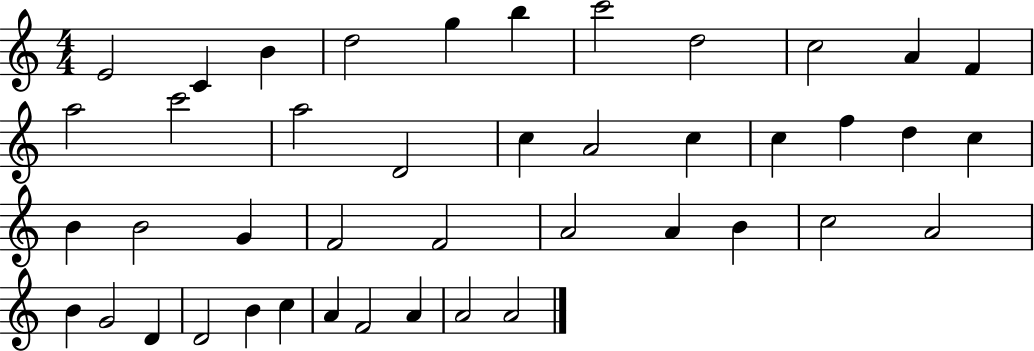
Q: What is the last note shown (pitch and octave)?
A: A4